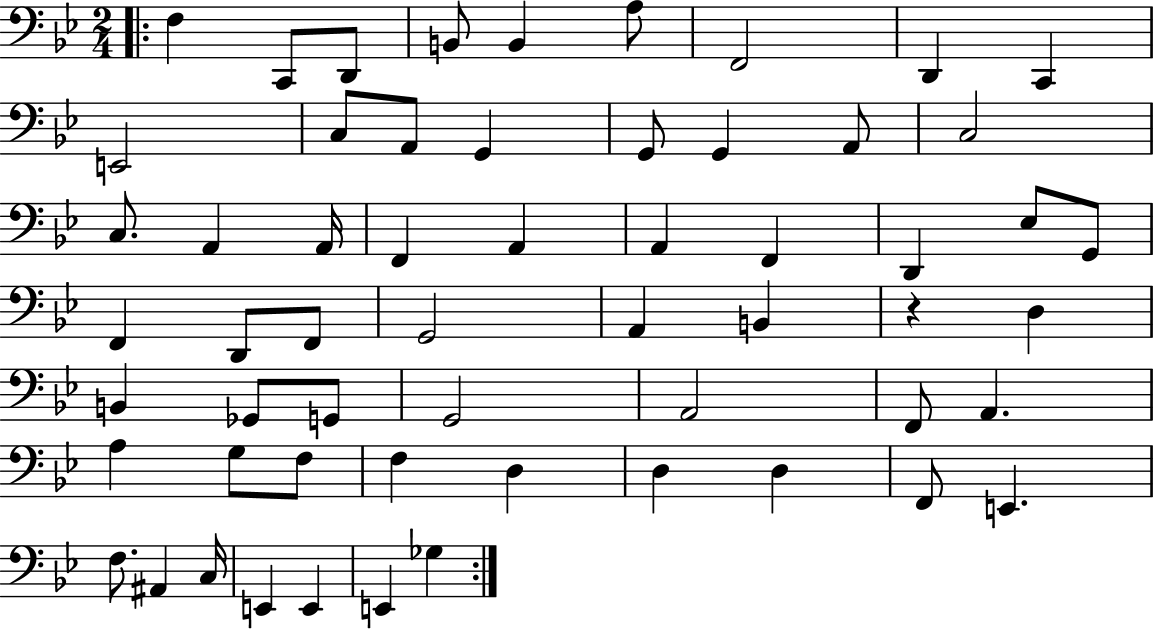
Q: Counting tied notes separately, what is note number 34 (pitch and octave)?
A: D3